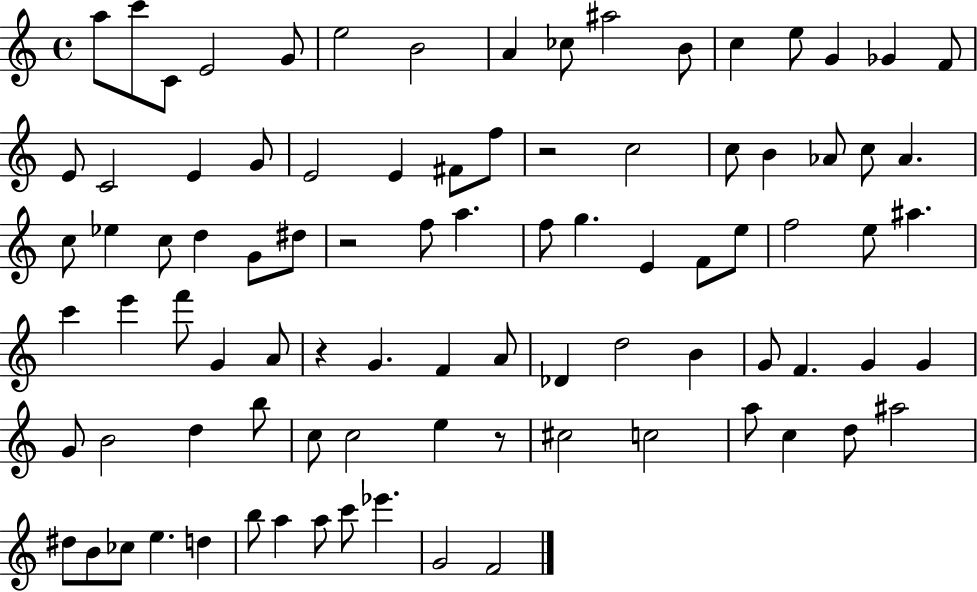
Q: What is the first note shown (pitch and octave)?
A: A5